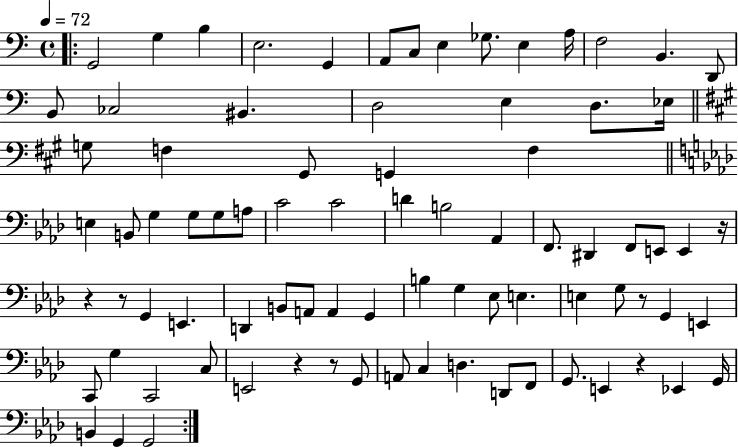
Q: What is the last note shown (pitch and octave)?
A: G2